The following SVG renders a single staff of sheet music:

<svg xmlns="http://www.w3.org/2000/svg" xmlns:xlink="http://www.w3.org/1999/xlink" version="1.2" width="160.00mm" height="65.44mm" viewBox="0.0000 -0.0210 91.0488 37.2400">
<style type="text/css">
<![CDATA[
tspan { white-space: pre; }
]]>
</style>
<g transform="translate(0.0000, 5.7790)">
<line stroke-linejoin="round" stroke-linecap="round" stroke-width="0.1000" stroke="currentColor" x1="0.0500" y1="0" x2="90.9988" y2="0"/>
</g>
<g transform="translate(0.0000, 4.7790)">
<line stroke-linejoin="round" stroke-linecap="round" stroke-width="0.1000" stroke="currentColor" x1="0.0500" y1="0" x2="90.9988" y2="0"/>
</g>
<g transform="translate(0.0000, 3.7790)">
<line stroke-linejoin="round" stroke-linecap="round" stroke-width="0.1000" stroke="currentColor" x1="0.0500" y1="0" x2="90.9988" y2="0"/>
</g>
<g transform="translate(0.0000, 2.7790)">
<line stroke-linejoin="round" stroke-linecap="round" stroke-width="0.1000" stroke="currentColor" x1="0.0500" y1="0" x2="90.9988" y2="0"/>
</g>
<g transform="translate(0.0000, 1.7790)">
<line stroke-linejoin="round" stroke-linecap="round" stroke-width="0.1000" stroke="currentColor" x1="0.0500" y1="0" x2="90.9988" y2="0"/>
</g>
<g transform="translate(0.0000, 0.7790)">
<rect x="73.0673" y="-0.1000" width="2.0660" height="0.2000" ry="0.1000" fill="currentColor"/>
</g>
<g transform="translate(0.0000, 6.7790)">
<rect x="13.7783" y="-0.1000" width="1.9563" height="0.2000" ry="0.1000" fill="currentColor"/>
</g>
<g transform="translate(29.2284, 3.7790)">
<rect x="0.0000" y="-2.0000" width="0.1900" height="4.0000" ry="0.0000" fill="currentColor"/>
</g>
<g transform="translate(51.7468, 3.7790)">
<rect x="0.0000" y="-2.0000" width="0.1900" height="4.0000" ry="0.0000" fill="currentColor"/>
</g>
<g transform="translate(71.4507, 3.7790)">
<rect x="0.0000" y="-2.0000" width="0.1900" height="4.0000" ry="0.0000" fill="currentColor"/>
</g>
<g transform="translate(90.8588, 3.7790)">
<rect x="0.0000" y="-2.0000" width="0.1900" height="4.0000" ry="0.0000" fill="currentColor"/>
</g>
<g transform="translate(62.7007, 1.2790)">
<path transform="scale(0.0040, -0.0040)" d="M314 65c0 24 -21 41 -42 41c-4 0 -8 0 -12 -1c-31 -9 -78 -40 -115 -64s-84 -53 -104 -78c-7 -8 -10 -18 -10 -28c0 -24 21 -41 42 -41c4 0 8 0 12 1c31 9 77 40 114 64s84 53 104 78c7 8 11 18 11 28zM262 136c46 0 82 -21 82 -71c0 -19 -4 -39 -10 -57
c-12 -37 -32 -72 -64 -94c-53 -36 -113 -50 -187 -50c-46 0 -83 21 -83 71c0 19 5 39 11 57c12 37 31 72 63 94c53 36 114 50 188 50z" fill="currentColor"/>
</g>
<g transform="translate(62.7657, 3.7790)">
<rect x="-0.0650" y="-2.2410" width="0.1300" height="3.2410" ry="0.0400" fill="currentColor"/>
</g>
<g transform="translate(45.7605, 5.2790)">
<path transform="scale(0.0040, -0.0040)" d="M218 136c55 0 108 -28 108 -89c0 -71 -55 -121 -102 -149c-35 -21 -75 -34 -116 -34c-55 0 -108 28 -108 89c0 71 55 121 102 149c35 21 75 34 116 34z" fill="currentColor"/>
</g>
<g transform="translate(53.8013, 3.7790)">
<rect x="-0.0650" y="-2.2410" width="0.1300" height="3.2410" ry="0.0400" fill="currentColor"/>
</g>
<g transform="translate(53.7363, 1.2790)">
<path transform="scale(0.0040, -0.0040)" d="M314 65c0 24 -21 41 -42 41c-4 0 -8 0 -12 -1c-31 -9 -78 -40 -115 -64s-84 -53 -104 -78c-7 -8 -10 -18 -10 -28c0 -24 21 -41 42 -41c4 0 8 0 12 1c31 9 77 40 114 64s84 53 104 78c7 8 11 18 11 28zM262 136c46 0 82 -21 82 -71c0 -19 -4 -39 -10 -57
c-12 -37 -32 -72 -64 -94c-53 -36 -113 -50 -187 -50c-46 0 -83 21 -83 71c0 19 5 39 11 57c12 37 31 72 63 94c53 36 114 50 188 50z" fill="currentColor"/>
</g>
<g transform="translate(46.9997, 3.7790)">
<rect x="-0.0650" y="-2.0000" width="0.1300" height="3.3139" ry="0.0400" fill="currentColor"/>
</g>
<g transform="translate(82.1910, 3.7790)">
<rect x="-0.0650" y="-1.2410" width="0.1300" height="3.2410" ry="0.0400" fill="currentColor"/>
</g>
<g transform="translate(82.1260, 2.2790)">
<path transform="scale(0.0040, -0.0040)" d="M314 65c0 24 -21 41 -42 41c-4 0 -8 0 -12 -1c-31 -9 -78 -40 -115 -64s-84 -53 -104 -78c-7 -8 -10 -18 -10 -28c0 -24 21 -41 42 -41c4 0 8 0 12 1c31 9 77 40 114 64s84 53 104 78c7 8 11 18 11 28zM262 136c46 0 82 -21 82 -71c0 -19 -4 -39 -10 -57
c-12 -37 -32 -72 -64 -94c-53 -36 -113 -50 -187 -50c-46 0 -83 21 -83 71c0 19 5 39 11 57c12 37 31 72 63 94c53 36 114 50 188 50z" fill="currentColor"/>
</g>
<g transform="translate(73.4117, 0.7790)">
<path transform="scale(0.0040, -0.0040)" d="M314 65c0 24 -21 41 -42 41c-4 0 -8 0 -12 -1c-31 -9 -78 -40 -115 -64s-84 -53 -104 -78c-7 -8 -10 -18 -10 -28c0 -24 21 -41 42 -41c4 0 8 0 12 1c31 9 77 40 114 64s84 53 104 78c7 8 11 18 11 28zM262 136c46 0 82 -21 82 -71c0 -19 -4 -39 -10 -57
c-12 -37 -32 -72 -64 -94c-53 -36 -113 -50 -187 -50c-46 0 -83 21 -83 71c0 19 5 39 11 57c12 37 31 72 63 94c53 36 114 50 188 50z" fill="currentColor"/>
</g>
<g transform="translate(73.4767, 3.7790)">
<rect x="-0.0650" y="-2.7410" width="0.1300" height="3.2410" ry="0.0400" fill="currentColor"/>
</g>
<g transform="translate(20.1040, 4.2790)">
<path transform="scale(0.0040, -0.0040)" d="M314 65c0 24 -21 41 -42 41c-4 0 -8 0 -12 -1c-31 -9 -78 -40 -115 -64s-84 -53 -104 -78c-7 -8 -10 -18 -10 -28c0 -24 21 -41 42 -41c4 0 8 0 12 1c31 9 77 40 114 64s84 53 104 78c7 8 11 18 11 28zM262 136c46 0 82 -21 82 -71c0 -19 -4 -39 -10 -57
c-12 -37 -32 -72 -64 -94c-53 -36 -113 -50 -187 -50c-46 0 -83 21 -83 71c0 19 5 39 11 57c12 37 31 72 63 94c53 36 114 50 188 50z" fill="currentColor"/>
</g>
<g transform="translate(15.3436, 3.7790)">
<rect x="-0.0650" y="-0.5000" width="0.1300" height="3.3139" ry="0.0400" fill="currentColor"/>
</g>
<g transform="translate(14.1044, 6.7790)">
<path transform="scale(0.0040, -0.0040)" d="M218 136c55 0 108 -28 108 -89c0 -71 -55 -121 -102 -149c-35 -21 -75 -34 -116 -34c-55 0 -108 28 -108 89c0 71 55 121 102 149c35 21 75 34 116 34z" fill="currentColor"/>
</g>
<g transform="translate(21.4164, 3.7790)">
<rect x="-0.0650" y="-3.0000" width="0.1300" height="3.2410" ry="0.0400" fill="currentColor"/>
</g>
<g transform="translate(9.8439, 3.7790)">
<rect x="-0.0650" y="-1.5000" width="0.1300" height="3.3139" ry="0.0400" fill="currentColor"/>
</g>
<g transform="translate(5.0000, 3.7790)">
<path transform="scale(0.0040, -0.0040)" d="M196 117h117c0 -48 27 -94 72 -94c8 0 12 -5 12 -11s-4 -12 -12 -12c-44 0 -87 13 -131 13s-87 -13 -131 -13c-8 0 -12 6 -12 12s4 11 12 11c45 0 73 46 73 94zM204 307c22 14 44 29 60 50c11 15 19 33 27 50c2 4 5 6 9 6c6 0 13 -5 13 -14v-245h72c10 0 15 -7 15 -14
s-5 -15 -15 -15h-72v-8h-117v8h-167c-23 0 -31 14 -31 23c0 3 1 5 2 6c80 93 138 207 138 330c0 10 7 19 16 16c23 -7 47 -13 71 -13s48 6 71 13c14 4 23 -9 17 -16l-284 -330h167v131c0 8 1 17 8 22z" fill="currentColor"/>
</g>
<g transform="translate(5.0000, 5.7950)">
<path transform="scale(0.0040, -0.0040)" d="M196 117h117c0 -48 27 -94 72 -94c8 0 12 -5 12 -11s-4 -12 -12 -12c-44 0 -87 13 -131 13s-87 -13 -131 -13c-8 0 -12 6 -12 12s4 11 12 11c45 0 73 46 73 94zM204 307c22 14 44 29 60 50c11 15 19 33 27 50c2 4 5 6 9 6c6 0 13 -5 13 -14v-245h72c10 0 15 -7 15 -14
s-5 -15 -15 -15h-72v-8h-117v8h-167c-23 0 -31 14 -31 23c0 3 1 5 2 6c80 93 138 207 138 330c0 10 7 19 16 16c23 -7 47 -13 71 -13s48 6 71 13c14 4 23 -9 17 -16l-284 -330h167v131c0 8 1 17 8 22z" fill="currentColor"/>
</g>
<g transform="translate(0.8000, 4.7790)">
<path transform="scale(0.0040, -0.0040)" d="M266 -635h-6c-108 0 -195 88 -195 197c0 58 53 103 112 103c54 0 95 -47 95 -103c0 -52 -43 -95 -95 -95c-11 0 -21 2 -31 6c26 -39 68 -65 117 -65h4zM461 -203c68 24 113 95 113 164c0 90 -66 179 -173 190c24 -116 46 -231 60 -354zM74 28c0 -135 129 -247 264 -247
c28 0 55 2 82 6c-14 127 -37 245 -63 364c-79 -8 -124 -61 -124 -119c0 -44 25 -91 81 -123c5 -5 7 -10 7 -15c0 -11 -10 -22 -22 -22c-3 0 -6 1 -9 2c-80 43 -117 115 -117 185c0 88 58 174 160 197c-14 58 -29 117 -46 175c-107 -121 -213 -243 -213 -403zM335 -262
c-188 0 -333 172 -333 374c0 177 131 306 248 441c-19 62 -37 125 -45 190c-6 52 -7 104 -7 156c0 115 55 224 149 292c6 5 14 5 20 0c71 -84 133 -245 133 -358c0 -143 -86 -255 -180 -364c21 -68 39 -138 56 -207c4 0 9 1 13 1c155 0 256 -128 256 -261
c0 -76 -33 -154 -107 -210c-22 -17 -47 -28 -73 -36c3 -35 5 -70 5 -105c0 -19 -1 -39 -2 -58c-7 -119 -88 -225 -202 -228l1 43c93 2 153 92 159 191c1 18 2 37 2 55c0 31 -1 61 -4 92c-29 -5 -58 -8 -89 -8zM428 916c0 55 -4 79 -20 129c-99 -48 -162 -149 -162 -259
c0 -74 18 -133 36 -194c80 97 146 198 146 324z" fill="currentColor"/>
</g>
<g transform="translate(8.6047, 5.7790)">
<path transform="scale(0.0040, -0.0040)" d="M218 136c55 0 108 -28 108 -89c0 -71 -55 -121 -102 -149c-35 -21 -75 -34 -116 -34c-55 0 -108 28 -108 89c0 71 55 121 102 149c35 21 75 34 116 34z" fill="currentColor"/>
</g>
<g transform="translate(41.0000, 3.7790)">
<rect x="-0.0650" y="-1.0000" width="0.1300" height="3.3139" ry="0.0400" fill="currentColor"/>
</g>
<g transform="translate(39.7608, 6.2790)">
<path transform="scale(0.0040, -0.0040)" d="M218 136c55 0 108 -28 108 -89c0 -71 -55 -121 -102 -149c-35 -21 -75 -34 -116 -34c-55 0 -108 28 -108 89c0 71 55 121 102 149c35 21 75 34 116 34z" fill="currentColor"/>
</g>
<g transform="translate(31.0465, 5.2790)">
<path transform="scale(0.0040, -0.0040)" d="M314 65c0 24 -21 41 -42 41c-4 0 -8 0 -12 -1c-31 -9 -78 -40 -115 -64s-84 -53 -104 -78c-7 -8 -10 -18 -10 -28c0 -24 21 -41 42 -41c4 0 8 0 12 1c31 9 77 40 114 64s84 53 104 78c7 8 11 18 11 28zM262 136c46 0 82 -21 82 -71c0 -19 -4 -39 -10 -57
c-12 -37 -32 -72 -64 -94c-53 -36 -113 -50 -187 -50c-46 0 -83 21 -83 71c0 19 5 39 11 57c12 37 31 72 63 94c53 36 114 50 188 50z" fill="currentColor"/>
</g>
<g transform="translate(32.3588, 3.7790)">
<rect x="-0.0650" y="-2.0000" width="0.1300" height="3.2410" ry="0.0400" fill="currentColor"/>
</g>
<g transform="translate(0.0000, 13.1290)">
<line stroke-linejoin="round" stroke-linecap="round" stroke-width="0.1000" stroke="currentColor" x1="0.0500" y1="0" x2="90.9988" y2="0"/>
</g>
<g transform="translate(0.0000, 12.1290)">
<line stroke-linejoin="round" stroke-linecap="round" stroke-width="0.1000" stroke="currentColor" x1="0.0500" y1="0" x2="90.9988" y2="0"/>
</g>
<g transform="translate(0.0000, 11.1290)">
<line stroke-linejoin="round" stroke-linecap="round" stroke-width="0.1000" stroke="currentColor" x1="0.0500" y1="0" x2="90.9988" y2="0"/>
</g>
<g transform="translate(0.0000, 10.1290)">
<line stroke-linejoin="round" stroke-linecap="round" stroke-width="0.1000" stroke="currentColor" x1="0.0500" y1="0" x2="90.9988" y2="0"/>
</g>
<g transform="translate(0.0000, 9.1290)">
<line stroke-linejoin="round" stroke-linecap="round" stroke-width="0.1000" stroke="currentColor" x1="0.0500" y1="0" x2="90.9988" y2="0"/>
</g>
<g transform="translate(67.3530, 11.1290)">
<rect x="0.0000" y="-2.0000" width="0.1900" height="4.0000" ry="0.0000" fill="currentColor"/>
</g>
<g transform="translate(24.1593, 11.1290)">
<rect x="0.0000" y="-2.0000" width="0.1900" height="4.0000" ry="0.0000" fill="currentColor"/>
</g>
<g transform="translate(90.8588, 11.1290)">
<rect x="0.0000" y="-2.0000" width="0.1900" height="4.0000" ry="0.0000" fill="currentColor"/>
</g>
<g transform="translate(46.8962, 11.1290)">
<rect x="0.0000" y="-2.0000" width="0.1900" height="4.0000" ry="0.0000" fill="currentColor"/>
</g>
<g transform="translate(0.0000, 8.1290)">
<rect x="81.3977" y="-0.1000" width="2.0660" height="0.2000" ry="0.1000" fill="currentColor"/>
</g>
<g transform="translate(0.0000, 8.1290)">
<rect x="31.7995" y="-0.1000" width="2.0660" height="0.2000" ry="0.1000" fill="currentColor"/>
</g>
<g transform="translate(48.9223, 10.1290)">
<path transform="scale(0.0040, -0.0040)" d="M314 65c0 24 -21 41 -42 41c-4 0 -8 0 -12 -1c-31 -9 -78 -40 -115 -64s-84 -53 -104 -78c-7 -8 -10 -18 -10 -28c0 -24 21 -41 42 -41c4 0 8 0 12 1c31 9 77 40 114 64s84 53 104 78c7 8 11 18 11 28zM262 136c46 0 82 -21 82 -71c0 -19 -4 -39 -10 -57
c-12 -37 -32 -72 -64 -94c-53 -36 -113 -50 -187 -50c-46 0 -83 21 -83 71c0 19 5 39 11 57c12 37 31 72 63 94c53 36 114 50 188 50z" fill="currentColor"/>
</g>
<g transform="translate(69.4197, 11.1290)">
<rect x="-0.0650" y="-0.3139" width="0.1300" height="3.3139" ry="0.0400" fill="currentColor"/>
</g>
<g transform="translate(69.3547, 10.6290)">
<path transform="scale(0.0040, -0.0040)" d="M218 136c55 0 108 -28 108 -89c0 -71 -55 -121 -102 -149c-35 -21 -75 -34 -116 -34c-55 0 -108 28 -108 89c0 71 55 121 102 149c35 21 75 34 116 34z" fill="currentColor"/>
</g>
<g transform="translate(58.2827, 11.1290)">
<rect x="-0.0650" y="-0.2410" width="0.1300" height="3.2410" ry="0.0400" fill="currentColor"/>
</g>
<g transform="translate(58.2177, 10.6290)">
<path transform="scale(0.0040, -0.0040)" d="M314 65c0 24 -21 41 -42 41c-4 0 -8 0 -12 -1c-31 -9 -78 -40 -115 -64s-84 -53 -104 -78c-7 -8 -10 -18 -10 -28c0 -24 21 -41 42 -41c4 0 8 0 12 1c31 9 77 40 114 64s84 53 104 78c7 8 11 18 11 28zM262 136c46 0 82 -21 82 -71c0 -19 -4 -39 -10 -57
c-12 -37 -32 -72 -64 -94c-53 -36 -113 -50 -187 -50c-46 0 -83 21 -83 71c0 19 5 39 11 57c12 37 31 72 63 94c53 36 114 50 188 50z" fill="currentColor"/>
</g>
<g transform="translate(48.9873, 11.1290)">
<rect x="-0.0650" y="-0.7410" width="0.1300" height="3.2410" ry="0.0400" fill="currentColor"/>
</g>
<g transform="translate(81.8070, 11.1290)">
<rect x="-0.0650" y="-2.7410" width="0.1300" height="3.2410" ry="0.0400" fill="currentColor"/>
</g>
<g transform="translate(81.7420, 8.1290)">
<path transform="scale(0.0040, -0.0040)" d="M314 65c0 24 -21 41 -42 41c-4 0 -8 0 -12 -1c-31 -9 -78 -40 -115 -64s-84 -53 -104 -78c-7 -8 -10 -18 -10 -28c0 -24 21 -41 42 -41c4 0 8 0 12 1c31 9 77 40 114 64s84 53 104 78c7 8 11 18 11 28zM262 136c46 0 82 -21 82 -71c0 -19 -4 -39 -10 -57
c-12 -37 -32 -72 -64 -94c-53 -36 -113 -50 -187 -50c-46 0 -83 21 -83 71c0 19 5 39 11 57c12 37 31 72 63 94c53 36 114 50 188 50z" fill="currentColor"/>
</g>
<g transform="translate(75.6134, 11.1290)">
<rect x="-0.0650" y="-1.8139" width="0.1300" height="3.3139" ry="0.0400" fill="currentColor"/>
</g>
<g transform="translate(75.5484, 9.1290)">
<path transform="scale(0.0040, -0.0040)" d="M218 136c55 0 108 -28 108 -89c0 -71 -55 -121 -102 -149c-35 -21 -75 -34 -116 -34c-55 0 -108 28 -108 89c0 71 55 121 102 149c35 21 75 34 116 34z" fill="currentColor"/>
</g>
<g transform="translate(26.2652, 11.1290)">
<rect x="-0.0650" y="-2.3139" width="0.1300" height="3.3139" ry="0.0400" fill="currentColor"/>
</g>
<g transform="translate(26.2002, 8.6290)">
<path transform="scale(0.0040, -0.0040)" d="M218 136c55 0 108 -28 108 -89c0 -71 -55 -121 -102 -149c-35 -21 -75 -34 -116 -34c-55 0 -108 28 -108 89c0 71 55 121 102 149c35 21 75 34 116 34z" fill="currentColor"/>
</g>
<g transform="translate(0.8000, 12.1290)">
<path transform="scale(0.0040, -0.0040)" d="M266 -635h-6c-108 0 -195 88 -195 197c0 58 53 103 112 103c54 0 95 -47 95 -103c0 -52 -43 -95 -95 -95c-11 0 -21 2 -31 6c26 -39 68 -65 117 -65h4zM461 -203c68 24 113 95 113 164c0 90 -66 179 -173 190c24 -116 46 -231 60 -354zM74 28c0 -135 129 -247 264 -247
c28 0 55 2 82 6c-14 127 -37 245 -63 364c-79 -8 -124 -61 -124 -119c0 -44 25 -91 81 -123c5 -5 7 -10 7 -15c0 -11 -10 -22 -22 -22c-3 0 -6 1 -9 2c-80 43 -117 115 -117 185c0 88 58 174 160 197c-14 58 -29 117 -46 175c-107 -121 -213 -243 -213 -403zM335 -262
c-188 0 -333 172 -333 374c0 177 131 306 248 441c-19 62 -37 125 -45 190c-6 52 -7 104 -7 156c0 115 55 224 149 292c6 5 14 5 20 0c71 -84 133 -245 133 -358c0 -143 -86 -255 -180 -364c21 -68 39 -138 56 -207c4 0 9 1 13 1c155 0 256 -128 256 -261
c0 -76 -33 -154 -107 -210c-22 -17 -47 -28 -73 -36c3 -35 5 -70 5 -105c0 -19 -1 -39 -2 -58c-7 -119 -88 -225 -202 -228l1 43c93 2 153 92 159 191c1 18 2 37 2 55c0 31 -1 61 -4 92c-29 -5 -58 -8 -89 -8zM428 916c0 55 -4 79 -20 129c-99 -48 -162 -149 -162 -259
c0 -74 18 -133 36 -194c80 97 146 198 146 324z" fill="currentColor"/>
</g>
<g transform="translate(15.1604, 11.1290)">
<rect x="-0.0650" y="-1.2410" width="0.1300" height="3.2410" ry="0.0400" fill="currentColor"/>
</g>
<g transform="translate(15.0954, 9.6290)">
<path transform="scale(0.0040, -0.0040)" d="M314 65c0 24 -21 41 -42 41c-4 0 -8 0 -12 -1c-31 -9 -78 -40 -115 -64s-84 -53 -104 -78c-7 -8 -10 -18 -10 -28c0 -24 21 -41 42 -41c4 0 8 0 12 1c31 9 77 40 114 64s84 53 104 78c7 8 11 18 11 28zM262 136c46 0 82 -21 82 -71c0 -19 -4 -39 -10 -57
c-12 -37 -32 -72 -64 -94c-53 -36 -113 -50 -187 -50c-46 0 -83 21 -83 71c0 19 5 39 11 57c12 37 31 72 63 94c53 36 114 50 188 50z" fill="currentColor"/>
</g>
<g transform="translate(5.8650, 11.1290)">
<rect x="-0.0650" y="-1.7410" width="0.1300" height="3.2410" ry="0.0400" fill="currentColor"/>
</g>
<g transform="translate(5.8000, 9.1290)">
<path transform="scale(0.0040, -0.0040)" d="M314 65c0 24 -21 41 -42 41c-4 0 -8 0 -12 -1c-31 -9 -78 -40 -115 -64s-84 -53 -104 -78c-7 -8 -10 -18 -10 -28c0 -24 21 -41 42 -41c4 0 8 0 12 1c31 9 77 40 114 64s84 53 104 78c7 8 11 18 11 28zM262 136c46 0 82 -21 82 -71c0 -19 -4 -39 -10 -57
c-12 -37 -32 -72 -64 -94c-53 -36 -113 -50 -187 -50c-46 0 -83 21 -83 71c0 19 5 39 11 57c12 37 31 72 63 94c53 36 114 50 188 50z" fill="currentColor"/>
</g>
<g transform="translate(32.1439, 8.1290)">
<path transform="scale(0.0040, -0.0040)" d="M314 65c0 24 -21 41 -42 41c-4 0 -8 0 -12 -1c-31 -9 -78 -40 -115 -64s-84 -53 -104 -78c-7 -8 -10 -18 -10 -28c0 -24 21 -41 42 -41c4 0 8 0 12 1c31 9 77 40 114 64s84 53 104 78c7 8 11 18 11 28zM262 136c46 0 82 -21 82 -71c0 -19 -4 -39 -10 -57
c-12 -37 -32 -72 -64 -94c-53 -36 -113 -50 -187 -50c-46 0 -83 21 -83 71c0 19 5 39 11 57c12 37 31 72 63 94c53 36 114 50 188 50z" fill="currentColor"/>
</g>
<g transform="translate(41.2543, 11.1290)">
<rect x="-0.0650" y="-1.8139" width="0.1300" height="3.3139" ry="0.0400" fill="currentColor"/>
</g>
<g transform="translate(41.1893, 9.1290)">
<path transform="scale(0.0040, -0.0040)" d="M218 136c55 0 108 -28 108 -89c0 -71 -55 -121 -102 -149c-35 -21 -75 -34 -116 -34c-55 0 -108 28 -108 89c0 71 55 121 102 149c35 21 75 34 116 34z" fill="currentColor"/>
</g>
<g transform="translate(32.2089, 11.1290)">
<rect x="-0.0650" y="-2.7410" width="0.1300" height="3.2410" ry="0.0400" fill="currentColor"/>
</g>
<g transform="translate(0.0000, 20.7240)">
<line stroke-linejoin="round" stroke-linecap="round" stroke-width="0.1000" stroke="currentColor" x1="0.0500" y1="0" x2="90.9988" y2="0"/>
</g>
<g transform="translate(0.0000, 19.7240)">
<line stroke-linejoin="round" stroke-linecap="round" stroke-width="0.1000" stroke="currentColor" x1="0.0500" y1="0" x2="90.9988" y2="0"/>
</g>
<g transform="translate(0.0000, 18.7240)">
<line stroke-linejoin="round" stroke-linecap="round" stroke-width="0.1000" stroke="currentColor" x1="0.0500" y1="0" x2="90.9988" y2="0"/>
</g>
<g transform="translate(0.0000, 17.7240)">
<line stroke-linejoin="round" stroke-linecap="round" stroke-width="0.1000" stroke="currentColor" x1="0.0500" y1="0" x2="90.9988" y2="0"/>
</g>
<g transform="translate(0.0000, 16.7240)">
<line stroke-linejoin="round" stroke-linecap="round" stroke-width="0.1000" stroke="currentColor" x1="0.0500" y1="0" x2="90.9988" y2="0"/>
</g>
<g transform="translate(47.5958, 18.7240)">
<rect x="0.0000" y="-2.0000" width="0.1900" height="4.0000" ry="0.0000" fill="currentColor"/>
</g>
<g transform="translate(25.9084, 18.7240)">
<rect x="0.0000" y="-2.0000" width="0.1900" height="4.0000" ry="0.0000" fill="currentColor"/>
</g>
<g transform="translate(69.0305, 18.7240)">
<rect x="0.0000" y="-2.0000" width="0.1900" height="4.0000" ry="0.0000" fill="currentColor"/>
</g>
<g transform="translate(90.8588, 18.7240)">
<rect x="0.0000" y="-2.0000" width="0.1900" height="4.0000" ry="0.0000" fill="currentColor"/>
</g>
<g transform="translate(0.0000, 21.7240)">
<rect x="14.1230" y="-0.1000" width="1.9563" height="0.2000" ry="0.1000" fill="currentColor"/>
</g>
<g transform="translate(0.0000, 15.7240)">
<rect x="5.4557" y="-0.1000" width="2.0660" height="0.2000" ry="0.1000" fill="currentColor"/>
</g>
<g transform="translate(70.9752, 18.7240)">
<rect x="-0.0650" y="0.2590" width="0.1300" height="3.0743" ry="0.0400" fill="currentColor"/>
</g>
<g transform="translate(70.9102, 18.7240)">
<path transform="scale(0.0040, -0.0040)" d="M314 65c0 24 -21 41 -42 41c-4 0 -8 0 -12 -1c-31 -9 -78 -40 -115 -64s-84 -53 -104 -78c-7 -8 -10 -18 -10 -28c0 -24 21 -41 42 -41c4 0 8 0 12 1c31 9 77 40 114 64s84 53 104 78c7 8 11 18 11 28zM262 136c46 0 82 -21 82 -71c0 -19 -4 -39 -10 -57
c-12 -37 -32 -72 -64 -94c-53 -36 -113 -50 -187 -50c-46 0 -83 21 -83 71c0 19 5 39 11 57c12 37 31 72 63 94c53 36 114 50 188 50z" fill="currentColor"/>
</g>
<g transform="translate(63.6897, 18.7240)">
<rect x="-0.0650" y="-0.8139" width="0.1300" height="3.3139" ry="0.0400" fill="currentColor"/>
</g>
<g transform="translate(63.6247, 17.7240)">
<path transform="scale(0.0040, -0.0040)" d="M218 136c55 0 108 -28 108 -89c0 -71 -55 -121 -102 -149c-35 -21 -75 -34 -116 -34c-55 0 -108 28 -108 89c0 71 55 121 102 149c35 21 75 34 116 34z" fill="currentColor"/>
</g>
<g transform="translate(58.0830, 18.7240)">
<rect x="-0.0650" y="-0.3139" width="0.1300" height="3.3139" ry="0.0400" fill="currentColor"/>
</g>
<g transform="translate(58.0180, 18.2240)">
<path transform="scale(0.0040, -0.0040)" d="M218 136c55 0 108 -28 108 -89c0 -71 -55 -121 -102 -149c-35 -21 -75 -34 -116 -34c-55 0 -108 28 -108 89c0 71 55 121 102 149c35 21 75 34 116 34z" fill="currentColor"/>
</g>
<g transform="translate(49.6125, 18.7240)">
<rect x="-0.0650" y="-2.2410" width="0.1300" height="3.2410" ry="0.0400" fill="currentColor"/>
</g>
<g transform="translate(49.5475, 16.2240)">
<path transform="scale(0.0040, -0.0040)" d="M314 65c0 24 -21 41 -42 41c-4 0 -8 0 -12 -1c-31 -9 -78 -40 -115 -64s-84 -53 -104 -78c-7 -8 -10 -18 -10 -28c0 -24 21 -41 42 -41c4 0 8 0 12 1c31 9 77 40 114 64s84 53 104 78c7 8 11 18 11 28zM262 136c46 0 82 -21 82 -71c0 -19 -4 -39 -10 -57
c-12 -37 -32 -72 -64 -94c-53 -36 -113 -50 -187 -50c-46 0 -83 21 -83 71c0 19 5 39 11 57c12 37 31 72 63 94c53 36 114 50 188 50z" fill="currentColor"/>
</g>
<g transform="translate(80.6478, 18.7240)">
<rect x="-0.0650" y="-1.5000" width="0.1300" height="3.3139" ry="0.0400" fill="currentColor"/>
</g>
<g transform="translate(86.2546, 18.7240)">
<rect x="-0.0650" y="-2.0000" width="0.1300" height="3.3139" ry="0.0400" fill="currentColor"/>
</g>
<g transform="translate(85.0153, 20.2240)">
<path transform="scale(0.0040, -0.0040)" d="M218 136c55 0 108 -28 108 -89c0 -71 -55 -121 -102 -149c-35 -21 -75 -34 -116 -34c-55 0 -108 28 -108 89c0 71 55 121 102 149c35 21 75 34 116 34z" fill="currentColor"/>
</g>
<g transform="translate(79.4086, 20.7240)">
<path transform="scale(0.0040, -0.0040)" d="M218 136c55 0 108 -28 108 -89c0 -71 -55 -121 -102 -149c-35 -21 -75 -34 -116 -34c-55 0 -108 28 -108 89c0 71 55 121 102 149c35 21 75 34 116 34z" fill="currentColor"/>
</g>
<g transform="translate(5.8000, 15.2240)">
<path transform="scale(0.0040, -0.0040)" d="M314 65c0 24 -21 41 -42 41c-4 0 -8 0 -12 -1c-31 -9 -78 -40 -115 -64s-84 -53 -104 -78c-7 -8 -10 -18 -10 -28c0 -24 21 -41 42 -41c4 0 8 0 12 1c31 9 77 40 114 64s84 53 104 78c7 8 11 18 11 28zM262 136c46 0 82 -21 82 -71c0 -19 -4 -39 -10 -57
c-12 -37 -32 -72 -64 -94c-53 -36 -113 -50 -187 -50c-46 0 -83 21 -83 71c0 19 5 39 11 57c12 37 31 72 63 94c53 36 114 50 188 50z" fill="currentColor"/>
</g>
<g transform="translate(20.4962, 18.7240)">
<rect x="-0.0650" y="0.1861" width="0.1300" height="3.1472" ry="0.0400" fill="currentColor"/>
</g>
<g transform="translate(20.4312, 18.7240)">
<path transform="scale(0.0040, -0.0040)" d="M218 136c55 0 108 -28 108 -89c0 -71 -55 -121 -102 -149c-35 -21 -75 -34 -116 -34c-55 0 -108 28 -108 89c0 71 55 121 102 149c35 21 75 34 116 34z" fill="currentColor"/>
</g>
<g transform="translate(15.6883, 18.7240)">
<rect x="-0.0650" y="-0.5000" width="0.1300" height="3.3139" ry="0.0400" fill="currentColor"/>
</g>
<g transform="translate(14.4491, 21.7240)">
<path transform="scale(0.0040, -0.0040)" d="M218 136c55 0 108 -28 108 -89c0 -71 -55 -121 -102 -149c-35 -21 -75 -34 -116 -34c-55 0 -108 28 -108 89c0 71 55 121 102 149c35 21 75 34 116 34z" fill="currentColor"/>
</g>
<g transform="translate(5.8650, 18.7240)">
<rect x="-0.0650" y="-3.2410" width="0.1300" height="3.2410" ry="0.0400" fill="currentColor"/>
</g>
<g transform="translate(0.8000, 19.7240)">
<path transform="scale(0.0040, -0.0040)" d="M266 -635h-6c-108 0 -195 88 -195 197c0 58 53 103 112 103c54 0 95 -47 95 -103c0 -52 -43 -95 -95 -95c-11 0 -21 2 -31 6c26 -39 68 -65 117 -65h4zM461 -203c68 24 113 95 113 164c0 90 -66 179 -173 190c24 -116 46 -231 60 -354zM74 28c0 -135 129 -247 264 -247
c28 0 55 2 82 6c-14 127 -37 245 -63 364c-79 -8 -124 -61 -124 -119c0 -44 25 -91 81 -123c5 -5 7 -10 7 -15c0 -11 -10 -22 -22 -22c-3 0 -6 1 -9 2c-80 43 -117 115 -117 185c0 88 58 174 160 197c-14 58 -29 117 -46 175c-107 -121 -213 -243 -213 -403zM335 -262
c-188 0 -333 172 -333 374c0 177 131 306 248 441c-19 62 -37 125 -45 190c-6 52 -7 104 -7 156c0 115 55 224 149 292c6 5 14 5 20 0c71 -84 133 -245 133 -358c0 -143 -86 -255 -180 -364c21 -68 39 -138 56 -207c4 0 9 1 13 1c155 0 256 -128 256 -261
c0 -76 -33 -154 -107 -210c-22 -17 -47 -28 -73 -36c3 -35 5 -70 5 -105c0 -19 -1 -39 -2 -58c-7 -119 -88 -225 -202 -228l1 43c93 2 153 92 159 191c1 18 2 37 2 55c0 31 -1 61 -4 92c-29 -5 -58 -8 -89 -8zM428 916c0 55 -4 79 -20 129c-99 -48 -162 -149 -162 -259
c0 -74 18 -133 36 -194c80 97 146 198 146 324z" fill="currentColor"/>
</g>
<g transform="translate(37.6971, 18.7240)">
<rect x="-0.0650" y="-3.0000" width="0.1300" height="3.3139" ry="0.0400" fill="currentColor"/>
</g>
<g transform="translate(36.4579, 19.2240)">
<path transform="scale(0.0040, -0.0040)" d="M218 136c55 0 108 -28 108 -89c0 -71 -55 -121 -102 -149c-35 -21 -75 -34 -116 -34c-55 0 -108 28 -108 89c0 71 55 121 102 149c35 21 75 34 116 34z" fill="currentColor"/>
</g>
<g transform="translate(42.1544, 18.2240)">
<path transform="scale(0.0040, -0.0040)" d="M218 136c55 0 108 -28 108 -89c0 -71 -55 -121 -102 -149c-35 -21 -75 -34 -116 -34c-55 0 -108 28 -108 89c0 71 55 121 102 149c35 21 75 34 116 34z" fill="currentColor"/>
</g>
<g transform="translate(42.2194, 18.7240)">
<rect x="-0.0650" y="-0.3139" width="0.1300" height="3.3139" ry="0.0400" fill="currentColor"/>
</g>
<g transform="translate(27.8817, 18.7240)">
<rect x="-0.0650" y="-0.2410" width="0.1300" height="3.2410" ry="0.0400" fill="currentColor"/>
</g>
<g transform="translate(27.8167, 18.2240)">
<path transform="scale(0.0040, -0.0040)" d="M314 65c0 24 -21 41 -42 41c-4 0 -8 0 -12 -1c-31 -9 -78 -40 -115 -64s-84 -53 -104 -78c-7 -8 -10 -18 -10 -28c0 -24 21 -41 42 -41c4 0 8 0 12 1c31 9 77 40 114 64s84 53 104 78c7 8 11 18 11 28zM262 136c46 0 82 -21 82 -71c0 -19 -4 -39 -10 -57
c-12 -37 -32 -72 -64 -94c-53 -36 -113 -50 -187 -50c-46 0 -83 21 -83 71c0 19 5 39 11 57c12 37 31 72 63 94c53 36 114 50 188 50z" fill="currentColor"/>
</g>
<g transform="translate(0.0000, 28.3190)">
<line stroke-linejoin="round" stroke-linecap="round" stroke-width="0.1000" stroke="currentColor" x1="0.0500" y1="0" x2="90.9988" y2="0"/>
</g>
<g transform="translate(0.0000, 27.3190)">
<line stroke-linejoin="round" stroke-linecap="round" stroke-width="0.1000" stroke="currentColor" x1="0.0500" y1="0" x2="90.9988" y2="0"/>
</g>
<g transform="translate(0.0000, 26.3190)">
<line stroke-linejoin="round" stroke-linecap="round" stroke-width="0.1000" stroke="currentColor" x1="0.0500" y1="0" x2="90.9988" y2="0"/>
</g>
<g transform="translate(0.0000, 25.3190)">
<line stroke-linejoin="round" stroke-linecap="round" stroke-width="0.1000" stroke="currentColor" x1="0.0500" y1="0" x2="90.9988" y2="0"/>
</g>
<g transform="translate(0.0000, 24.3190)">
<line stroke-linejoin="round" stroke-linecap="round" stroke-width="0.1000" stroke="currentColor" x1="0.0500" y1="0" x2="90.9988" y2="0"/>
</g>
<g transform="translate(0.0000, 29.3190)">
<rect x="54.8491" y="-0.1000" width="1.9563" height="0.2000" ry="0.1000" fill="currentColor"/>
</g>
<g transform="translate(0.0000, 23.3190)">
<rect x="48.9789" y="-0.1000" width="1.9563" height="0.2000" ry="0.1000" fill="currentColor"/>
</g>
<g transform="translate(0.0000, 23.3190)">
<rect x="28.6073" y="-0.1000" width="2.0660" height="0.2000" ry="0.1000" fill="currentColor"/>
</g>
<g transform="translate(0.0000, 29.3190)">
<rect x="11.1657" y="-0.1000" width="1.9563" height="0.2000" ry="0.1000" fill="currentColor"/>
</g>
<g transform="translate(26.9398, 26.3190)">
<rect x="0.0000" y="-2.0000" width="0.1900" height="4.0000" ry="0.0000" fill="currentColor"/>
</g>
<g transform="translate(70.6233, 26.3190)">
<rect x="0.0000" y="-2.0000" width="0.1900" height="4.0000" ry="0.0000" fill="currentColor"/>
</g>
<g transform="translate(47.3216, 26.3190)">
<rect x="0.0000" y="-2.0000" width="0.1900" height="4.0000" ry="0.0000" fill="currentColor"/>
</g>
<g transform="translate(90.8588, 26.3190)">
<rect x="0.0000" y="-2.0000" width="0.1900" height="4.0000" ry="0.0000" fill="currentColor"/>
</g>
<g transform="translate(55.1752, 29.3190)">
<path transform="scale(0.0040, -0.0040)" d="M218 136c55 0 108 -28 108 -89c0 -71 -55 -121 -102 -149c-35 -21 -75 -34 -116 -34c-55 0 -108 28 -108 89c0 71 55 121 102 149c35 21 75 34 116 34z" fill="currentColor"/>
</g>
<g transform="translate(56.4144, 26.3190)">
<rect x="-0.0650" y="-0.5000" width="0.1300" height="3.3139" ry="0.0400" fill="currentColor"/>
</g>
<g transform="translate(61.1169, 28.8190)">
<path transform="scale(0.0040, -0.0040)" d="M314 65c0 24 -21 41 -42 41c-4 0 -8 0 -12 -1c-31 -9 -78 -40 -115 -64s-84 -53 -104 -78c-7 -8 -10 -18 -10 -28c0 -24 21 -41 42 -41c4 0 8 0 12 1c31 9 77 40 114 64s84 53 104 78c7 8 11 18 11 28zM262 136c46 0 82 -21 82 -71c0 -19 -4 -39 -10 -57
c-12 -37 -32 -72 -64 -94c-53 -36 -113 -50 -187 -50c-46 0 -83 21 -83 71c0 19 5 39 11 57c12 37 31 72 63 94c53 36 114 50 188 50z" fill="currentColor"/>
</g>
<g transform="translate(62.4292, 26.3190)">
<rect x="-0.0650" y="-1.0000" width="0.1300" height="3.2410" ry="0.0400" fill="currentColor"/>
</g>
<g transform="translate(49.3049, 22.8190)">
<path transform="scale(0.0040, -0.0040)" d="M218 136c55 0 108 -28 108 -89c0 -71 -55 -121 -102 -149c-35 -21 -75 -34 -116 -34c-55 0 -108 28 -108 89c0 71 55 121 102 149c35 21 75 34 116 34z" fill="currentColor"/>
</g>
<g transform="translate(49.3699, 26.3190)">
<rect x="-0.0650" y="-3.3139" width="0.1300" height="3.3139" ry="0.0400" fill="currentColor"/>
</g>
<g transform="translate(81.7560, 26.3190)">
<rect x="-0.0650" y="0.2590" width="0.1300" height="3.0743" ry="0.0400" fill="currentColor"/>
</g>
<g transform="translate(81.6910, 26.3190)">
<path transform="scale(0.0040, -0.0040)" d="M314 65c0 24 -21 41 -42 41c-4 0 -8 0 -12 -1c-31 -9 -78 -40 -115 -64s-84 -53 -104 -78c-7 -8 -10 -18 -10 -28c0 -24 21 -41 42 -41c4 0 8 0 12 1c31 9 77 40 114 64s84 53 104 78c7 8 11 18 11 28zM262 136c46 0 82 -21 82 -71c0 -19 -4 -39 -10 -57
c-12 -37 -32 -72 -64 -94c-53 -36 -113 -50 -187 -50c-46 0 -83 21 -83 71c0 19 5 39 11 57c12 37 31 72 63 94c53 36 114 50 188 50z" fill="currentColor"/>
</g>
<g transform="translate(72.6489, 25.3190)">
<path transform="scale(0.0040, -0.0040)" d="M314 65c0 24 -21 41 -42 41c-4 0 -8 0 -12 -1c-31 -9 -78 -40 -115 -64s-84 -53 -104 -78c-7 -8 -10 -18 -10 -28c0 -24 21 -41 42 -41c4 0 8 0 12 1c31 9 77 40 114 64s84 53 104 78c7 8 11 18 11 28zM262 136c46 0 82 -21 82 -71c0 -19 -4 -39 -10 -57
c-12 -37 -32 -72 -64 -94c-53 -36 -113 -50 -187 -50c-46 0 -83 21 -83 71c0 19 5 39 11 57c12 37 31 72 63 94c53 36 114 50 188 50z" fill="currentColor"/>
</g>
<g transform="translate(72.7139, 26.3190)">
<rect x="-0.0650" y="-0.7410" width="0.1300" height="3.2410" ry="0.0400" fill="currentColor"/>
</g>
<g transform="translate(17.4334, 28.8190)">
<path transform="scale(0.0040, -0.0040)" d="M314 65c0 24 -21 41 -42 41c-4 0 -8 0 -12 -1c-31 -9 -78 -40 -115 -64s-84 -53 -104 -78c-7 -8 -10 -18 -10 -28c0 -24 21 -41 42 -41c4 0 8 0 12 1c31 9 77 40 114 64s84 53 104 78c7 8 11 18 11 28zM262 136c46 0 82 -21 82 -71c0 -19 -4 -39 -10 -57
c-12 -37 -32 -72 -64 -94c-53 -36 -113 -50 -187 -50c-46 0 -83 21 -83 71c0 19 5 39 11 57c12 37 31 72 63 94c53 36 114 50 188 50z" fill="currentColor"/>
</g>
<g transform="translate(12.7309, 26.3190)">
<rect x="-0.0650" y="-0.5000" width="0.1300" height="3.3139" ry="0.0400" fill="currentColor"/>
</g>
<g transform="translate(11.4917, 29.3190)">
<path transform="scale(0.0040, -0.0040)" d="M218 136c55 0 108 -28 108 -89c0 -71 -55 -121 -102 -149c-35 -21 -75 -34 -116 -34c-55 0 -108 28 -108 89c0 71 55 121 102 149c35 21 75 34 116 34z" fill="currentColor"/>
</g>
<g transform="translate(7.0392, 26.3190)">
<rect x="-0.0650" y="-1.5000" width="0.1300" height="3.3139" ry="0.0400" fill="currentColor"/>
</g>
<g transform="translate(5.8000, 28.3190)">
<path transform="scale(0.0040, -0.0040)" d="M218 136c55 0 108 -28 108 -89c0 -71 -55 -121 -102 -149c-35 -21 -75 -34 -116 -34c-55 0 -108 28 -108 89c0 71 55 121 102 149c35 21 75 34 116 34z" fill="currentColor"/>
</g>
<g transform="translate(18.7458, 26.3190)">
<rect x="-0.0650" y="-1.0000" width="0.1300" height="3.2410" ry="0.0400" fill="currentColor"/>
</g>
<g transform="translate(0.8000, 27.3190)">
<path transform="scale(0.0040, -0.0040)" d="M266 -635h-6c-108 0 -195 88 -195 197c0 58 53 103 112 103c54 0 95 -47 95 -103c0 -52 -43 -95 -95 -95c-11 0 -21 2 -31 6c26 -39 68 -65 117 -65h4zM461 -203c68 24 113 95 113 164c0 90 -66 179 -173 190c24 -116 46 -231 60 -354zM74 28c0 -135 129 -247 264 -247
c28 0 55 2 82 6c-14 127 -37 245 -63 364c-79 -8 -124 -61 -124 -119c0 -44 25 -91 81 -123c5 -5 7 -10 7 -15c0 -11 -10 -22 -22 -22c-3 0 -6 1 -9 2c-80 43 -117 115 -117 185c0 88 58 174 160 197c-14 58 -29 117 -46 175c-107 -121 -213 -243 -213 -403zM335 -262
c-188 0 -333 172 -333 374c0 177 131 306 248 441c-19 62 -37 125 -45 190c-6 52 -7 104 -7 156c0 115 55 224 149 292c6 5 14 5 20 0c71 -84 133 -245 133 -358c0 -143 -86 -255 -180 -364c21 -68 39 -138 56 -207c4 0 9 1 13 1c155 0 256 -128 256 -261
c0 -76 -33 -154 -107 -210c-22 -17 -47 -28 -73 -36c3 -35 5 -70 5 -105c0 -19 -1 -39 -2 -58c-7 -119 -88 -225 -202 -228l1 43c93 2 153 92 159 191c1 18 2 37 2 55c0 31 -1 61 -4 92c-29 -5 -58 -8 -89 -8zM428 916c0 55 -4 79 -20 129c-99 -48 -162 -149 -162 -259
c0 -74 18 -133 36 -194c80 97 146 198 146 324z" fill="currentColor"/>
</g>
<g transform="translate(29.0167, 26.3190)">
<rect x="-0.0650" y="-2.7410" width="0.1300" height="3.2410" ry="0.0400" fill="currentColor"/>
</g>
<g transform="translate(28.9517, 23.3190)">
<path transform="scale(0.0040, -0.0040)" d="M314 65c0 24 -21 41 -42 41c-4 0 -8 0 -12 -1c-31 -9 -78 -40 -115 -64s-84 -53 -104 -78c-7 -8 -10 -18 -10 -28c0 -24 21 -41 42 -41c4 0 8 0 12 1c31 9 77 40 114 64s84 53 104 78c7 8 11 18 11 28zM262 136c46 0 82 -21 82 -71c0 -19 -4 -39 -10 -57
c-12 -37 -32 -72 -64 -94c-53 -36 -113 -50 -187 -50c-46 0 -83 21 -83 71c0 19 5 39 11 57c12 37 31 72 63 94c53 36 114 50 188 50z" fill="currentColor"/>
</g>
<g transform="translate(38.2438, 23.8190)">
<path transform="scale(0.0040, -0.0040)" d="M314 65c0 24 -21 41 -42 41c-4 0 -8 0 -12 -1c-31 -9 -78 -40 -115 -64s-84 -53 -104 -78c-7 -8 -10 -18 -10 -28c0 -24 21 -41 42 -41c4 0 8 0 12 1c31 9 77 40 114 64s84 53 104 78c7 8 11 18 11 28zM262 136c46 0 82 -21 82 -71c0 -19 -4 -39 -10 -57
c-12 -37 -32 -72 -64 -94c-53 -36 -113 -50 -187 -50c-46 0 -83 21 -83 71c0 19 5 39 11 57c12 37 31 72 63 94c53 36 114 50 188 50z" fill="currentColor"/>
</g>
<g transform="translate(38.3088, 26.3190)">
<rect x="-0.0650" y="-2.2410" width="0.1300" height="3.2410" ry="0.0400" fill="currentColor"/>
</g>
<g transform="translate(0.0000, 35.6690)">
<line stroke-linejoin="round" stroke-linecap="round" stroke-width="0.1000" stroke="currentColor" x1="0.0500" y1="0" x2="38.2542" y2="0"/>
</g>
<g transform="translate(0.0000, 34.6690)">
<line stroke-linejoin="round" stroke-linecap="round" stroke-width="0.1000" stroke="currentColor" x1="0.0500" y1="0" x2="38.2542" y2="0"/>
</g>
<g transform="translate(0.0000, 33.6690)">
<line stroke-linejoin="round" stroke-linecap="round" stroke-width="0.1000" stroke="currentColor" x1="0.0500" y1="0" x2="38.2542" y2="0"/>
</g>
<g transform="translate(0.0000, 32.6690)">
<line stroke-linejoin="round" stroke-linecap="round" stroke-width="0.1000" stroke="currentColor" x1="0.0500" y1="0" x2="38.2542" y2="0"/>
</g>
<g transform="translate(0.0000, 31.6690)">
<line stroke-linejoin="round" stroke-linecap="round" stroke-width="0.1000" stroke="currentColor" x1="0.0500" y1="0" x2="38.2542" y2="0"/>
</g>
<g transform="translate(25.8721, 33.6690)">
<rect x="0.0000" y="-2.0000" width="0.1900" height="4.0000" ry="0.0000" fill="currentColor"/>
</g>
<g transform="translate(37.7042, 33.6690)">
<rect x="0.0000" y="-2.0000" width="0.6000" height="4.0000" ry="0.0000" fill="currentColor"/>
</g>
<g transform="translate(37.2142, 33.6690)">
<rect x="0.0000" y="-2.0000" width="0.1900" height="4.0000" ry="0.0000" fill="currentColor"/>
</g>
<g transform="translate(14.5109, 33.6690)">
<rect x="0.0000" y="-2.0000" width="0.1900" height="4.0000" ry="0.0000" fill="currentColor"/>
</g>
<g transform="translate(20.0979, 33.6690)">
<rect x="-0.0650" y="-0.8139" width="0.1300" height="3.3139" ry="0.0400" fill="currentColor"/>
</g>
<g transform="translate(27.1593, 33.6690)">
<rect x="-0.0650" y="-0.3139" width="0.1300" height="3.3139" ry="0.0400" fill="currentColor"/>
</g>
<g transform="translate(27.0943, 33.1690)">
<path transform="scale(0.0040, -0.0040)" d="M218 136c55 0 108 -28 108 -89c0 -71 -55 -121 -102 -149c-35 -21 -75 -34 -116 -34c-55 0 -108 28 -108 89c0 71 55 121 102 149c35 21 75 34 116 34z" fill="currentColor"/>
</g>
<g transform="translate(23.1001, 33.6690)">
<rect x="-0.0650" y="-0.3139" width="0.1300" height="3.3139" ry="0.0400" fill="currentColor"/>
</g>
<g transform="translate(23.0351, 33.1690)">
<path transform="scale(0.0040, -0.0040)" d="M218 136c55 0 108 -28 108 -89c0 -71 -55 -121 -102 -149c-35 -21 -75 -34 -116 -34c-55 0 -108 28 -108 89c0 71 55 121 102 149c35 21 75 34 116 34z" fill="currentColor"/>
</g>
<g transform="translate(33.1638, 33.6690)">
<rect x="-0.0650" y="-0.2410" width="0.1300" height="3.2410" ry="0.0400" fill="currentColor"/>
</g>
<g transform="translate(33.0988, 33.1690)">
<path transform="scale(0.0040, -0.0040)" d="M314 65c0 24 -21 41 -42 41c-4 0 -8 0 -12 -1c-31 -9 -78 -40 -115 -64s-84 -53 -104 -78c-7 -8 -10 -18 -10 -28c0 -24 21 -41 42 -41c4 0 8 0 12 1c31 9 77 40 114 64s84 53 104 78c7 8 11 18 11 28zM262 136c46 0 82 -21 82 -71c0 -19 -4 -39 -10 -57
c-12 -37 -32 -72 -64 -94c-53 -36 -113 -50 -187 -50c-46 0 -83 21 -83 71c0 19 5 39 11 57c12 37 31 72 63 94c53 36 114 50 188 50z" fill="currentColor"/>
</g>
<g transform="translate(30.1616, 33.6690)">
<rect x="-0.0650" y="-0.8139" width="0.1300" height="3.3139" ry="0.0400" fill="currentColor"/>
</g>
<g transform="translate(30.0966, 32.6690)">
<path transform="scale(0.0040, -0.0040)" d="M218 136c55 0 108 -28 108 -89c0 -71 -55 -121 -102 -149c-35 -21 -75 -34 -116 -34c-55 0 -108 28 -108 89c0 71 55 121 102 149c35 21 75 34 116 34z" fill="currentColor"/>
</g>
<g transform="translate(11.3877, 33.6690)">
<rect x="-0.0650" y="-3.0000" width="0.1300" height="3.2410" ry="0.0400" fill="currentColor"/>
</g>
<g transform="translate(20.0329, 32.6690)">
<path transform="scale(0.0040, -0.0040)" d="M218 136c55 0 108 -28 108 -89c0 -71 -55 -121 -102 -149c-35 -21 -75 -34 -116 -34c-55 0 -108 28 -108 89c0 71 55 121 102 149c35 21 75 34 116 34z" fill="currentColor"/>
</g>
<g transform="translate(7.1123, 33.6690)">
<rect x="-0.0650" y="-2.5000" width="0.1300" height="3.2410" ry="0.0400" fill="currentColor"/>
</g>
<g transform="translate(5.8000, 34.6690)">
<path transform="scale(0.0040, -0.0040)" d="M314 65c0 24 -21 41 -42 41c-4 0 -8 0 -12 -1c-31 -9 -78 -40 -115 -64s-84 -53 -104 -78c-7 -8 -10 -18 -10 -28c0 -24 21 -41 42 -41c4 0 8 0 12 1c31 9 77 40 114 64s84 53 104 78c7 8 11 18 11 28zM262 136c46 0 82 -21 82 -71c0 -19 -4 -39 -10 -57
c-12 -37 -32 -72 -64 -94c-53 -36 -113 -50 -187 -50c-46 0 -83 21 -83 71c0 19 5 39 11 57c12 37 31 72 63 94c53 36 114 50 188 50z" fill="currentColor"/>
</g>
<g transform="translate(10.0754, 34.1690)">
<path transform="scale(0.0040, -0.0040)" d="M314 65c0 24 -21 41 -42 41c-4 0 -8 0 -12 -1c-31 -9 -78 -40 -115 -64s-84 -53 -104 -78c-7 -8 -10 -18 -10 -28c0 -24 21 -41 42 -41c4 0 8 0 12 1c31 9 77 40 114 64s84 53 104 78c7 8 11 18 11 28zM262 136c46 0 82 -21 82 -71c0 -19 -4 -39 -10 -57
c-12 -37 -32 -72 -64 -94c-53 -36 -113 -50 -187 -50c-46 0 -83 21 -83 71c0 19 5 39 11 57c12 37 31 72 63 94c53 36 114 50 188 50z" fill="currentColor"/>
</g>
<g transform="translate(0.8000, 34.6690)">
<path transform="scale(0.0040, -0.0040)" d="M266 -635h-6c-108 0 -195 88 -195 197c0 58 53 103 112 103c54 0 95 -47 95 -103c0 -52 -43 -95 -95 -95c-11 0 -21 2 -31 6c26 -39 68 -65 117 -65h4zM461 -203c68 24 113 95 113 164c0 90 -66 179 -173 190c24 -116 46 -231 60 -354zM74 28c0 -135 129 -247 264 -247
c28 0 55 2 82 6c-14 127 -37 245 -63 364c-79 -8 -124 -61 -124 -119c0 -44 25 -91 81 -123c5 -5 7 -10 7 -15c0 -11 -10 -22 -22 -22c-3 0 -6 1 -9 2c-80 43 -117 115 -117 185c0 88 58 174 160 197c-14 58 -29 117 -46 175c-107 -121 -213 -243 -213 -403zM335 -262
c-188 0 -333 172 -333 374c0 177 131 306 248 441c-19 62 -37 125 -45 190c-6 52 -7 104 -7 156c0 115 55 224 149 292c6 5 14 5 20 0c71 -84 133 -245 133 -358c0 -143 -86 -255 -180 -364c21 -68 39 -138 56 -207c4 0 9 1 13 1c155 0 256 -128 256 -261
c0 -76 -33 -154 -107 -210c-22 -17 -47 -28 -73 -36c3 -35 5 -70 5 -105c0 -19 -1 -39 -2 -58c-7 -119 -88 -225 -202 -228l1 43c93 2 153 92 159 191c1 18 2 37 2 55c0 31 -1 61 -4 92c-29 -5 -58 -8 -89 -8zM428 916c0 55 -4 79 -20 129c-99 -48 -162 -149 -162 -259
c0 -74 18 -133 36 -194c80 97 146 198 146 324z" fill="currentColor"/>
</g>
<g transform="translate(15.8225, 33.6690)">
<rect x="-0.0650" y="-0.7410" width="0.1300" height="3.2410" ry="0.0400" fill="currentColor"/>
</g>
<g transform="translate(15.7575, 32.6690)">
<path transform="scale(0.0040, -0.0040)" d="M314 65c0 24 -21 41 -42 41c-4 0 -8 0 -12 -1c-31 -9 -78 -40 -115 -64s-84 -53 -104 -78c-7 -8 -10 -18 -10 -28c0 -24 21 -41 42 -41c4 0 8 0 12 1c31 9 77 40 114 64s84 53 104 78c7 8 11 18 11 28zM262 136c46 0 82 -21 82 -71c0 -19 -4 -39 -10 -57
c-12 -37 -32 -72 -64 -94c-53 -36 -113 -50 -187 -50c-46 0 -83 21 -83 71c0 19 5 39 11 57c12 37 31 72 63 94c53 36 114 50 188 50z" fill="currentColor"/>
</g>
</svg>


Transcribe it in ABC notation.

X:1
T:
M:4/4
L:1/8
K:C
E2 C2 A4 | F4 D2 F2 | g4 g4 | a4 e4 |
f4 e4 | g2 a4 f2 | d4 c4 | c2 f2 a4 |
b4 C2 B2 | c4 A2 c2 | g4 c2 d2 | B4 E2 F2 |
E2 C2 D4 | a4 g4 | b2 C2 D4 | d4 B4 |
G4 A4 | d4 d2 c2 | c2 d2 c4 |]